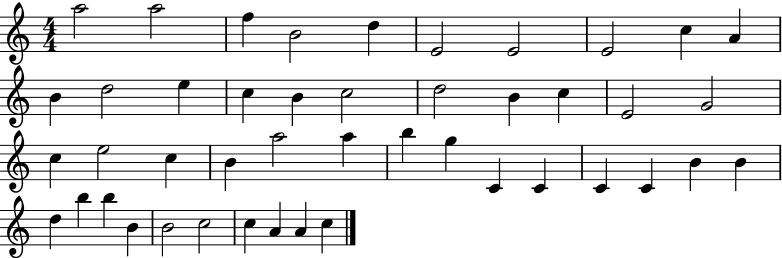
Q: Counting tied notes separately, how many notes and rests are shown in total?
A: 45